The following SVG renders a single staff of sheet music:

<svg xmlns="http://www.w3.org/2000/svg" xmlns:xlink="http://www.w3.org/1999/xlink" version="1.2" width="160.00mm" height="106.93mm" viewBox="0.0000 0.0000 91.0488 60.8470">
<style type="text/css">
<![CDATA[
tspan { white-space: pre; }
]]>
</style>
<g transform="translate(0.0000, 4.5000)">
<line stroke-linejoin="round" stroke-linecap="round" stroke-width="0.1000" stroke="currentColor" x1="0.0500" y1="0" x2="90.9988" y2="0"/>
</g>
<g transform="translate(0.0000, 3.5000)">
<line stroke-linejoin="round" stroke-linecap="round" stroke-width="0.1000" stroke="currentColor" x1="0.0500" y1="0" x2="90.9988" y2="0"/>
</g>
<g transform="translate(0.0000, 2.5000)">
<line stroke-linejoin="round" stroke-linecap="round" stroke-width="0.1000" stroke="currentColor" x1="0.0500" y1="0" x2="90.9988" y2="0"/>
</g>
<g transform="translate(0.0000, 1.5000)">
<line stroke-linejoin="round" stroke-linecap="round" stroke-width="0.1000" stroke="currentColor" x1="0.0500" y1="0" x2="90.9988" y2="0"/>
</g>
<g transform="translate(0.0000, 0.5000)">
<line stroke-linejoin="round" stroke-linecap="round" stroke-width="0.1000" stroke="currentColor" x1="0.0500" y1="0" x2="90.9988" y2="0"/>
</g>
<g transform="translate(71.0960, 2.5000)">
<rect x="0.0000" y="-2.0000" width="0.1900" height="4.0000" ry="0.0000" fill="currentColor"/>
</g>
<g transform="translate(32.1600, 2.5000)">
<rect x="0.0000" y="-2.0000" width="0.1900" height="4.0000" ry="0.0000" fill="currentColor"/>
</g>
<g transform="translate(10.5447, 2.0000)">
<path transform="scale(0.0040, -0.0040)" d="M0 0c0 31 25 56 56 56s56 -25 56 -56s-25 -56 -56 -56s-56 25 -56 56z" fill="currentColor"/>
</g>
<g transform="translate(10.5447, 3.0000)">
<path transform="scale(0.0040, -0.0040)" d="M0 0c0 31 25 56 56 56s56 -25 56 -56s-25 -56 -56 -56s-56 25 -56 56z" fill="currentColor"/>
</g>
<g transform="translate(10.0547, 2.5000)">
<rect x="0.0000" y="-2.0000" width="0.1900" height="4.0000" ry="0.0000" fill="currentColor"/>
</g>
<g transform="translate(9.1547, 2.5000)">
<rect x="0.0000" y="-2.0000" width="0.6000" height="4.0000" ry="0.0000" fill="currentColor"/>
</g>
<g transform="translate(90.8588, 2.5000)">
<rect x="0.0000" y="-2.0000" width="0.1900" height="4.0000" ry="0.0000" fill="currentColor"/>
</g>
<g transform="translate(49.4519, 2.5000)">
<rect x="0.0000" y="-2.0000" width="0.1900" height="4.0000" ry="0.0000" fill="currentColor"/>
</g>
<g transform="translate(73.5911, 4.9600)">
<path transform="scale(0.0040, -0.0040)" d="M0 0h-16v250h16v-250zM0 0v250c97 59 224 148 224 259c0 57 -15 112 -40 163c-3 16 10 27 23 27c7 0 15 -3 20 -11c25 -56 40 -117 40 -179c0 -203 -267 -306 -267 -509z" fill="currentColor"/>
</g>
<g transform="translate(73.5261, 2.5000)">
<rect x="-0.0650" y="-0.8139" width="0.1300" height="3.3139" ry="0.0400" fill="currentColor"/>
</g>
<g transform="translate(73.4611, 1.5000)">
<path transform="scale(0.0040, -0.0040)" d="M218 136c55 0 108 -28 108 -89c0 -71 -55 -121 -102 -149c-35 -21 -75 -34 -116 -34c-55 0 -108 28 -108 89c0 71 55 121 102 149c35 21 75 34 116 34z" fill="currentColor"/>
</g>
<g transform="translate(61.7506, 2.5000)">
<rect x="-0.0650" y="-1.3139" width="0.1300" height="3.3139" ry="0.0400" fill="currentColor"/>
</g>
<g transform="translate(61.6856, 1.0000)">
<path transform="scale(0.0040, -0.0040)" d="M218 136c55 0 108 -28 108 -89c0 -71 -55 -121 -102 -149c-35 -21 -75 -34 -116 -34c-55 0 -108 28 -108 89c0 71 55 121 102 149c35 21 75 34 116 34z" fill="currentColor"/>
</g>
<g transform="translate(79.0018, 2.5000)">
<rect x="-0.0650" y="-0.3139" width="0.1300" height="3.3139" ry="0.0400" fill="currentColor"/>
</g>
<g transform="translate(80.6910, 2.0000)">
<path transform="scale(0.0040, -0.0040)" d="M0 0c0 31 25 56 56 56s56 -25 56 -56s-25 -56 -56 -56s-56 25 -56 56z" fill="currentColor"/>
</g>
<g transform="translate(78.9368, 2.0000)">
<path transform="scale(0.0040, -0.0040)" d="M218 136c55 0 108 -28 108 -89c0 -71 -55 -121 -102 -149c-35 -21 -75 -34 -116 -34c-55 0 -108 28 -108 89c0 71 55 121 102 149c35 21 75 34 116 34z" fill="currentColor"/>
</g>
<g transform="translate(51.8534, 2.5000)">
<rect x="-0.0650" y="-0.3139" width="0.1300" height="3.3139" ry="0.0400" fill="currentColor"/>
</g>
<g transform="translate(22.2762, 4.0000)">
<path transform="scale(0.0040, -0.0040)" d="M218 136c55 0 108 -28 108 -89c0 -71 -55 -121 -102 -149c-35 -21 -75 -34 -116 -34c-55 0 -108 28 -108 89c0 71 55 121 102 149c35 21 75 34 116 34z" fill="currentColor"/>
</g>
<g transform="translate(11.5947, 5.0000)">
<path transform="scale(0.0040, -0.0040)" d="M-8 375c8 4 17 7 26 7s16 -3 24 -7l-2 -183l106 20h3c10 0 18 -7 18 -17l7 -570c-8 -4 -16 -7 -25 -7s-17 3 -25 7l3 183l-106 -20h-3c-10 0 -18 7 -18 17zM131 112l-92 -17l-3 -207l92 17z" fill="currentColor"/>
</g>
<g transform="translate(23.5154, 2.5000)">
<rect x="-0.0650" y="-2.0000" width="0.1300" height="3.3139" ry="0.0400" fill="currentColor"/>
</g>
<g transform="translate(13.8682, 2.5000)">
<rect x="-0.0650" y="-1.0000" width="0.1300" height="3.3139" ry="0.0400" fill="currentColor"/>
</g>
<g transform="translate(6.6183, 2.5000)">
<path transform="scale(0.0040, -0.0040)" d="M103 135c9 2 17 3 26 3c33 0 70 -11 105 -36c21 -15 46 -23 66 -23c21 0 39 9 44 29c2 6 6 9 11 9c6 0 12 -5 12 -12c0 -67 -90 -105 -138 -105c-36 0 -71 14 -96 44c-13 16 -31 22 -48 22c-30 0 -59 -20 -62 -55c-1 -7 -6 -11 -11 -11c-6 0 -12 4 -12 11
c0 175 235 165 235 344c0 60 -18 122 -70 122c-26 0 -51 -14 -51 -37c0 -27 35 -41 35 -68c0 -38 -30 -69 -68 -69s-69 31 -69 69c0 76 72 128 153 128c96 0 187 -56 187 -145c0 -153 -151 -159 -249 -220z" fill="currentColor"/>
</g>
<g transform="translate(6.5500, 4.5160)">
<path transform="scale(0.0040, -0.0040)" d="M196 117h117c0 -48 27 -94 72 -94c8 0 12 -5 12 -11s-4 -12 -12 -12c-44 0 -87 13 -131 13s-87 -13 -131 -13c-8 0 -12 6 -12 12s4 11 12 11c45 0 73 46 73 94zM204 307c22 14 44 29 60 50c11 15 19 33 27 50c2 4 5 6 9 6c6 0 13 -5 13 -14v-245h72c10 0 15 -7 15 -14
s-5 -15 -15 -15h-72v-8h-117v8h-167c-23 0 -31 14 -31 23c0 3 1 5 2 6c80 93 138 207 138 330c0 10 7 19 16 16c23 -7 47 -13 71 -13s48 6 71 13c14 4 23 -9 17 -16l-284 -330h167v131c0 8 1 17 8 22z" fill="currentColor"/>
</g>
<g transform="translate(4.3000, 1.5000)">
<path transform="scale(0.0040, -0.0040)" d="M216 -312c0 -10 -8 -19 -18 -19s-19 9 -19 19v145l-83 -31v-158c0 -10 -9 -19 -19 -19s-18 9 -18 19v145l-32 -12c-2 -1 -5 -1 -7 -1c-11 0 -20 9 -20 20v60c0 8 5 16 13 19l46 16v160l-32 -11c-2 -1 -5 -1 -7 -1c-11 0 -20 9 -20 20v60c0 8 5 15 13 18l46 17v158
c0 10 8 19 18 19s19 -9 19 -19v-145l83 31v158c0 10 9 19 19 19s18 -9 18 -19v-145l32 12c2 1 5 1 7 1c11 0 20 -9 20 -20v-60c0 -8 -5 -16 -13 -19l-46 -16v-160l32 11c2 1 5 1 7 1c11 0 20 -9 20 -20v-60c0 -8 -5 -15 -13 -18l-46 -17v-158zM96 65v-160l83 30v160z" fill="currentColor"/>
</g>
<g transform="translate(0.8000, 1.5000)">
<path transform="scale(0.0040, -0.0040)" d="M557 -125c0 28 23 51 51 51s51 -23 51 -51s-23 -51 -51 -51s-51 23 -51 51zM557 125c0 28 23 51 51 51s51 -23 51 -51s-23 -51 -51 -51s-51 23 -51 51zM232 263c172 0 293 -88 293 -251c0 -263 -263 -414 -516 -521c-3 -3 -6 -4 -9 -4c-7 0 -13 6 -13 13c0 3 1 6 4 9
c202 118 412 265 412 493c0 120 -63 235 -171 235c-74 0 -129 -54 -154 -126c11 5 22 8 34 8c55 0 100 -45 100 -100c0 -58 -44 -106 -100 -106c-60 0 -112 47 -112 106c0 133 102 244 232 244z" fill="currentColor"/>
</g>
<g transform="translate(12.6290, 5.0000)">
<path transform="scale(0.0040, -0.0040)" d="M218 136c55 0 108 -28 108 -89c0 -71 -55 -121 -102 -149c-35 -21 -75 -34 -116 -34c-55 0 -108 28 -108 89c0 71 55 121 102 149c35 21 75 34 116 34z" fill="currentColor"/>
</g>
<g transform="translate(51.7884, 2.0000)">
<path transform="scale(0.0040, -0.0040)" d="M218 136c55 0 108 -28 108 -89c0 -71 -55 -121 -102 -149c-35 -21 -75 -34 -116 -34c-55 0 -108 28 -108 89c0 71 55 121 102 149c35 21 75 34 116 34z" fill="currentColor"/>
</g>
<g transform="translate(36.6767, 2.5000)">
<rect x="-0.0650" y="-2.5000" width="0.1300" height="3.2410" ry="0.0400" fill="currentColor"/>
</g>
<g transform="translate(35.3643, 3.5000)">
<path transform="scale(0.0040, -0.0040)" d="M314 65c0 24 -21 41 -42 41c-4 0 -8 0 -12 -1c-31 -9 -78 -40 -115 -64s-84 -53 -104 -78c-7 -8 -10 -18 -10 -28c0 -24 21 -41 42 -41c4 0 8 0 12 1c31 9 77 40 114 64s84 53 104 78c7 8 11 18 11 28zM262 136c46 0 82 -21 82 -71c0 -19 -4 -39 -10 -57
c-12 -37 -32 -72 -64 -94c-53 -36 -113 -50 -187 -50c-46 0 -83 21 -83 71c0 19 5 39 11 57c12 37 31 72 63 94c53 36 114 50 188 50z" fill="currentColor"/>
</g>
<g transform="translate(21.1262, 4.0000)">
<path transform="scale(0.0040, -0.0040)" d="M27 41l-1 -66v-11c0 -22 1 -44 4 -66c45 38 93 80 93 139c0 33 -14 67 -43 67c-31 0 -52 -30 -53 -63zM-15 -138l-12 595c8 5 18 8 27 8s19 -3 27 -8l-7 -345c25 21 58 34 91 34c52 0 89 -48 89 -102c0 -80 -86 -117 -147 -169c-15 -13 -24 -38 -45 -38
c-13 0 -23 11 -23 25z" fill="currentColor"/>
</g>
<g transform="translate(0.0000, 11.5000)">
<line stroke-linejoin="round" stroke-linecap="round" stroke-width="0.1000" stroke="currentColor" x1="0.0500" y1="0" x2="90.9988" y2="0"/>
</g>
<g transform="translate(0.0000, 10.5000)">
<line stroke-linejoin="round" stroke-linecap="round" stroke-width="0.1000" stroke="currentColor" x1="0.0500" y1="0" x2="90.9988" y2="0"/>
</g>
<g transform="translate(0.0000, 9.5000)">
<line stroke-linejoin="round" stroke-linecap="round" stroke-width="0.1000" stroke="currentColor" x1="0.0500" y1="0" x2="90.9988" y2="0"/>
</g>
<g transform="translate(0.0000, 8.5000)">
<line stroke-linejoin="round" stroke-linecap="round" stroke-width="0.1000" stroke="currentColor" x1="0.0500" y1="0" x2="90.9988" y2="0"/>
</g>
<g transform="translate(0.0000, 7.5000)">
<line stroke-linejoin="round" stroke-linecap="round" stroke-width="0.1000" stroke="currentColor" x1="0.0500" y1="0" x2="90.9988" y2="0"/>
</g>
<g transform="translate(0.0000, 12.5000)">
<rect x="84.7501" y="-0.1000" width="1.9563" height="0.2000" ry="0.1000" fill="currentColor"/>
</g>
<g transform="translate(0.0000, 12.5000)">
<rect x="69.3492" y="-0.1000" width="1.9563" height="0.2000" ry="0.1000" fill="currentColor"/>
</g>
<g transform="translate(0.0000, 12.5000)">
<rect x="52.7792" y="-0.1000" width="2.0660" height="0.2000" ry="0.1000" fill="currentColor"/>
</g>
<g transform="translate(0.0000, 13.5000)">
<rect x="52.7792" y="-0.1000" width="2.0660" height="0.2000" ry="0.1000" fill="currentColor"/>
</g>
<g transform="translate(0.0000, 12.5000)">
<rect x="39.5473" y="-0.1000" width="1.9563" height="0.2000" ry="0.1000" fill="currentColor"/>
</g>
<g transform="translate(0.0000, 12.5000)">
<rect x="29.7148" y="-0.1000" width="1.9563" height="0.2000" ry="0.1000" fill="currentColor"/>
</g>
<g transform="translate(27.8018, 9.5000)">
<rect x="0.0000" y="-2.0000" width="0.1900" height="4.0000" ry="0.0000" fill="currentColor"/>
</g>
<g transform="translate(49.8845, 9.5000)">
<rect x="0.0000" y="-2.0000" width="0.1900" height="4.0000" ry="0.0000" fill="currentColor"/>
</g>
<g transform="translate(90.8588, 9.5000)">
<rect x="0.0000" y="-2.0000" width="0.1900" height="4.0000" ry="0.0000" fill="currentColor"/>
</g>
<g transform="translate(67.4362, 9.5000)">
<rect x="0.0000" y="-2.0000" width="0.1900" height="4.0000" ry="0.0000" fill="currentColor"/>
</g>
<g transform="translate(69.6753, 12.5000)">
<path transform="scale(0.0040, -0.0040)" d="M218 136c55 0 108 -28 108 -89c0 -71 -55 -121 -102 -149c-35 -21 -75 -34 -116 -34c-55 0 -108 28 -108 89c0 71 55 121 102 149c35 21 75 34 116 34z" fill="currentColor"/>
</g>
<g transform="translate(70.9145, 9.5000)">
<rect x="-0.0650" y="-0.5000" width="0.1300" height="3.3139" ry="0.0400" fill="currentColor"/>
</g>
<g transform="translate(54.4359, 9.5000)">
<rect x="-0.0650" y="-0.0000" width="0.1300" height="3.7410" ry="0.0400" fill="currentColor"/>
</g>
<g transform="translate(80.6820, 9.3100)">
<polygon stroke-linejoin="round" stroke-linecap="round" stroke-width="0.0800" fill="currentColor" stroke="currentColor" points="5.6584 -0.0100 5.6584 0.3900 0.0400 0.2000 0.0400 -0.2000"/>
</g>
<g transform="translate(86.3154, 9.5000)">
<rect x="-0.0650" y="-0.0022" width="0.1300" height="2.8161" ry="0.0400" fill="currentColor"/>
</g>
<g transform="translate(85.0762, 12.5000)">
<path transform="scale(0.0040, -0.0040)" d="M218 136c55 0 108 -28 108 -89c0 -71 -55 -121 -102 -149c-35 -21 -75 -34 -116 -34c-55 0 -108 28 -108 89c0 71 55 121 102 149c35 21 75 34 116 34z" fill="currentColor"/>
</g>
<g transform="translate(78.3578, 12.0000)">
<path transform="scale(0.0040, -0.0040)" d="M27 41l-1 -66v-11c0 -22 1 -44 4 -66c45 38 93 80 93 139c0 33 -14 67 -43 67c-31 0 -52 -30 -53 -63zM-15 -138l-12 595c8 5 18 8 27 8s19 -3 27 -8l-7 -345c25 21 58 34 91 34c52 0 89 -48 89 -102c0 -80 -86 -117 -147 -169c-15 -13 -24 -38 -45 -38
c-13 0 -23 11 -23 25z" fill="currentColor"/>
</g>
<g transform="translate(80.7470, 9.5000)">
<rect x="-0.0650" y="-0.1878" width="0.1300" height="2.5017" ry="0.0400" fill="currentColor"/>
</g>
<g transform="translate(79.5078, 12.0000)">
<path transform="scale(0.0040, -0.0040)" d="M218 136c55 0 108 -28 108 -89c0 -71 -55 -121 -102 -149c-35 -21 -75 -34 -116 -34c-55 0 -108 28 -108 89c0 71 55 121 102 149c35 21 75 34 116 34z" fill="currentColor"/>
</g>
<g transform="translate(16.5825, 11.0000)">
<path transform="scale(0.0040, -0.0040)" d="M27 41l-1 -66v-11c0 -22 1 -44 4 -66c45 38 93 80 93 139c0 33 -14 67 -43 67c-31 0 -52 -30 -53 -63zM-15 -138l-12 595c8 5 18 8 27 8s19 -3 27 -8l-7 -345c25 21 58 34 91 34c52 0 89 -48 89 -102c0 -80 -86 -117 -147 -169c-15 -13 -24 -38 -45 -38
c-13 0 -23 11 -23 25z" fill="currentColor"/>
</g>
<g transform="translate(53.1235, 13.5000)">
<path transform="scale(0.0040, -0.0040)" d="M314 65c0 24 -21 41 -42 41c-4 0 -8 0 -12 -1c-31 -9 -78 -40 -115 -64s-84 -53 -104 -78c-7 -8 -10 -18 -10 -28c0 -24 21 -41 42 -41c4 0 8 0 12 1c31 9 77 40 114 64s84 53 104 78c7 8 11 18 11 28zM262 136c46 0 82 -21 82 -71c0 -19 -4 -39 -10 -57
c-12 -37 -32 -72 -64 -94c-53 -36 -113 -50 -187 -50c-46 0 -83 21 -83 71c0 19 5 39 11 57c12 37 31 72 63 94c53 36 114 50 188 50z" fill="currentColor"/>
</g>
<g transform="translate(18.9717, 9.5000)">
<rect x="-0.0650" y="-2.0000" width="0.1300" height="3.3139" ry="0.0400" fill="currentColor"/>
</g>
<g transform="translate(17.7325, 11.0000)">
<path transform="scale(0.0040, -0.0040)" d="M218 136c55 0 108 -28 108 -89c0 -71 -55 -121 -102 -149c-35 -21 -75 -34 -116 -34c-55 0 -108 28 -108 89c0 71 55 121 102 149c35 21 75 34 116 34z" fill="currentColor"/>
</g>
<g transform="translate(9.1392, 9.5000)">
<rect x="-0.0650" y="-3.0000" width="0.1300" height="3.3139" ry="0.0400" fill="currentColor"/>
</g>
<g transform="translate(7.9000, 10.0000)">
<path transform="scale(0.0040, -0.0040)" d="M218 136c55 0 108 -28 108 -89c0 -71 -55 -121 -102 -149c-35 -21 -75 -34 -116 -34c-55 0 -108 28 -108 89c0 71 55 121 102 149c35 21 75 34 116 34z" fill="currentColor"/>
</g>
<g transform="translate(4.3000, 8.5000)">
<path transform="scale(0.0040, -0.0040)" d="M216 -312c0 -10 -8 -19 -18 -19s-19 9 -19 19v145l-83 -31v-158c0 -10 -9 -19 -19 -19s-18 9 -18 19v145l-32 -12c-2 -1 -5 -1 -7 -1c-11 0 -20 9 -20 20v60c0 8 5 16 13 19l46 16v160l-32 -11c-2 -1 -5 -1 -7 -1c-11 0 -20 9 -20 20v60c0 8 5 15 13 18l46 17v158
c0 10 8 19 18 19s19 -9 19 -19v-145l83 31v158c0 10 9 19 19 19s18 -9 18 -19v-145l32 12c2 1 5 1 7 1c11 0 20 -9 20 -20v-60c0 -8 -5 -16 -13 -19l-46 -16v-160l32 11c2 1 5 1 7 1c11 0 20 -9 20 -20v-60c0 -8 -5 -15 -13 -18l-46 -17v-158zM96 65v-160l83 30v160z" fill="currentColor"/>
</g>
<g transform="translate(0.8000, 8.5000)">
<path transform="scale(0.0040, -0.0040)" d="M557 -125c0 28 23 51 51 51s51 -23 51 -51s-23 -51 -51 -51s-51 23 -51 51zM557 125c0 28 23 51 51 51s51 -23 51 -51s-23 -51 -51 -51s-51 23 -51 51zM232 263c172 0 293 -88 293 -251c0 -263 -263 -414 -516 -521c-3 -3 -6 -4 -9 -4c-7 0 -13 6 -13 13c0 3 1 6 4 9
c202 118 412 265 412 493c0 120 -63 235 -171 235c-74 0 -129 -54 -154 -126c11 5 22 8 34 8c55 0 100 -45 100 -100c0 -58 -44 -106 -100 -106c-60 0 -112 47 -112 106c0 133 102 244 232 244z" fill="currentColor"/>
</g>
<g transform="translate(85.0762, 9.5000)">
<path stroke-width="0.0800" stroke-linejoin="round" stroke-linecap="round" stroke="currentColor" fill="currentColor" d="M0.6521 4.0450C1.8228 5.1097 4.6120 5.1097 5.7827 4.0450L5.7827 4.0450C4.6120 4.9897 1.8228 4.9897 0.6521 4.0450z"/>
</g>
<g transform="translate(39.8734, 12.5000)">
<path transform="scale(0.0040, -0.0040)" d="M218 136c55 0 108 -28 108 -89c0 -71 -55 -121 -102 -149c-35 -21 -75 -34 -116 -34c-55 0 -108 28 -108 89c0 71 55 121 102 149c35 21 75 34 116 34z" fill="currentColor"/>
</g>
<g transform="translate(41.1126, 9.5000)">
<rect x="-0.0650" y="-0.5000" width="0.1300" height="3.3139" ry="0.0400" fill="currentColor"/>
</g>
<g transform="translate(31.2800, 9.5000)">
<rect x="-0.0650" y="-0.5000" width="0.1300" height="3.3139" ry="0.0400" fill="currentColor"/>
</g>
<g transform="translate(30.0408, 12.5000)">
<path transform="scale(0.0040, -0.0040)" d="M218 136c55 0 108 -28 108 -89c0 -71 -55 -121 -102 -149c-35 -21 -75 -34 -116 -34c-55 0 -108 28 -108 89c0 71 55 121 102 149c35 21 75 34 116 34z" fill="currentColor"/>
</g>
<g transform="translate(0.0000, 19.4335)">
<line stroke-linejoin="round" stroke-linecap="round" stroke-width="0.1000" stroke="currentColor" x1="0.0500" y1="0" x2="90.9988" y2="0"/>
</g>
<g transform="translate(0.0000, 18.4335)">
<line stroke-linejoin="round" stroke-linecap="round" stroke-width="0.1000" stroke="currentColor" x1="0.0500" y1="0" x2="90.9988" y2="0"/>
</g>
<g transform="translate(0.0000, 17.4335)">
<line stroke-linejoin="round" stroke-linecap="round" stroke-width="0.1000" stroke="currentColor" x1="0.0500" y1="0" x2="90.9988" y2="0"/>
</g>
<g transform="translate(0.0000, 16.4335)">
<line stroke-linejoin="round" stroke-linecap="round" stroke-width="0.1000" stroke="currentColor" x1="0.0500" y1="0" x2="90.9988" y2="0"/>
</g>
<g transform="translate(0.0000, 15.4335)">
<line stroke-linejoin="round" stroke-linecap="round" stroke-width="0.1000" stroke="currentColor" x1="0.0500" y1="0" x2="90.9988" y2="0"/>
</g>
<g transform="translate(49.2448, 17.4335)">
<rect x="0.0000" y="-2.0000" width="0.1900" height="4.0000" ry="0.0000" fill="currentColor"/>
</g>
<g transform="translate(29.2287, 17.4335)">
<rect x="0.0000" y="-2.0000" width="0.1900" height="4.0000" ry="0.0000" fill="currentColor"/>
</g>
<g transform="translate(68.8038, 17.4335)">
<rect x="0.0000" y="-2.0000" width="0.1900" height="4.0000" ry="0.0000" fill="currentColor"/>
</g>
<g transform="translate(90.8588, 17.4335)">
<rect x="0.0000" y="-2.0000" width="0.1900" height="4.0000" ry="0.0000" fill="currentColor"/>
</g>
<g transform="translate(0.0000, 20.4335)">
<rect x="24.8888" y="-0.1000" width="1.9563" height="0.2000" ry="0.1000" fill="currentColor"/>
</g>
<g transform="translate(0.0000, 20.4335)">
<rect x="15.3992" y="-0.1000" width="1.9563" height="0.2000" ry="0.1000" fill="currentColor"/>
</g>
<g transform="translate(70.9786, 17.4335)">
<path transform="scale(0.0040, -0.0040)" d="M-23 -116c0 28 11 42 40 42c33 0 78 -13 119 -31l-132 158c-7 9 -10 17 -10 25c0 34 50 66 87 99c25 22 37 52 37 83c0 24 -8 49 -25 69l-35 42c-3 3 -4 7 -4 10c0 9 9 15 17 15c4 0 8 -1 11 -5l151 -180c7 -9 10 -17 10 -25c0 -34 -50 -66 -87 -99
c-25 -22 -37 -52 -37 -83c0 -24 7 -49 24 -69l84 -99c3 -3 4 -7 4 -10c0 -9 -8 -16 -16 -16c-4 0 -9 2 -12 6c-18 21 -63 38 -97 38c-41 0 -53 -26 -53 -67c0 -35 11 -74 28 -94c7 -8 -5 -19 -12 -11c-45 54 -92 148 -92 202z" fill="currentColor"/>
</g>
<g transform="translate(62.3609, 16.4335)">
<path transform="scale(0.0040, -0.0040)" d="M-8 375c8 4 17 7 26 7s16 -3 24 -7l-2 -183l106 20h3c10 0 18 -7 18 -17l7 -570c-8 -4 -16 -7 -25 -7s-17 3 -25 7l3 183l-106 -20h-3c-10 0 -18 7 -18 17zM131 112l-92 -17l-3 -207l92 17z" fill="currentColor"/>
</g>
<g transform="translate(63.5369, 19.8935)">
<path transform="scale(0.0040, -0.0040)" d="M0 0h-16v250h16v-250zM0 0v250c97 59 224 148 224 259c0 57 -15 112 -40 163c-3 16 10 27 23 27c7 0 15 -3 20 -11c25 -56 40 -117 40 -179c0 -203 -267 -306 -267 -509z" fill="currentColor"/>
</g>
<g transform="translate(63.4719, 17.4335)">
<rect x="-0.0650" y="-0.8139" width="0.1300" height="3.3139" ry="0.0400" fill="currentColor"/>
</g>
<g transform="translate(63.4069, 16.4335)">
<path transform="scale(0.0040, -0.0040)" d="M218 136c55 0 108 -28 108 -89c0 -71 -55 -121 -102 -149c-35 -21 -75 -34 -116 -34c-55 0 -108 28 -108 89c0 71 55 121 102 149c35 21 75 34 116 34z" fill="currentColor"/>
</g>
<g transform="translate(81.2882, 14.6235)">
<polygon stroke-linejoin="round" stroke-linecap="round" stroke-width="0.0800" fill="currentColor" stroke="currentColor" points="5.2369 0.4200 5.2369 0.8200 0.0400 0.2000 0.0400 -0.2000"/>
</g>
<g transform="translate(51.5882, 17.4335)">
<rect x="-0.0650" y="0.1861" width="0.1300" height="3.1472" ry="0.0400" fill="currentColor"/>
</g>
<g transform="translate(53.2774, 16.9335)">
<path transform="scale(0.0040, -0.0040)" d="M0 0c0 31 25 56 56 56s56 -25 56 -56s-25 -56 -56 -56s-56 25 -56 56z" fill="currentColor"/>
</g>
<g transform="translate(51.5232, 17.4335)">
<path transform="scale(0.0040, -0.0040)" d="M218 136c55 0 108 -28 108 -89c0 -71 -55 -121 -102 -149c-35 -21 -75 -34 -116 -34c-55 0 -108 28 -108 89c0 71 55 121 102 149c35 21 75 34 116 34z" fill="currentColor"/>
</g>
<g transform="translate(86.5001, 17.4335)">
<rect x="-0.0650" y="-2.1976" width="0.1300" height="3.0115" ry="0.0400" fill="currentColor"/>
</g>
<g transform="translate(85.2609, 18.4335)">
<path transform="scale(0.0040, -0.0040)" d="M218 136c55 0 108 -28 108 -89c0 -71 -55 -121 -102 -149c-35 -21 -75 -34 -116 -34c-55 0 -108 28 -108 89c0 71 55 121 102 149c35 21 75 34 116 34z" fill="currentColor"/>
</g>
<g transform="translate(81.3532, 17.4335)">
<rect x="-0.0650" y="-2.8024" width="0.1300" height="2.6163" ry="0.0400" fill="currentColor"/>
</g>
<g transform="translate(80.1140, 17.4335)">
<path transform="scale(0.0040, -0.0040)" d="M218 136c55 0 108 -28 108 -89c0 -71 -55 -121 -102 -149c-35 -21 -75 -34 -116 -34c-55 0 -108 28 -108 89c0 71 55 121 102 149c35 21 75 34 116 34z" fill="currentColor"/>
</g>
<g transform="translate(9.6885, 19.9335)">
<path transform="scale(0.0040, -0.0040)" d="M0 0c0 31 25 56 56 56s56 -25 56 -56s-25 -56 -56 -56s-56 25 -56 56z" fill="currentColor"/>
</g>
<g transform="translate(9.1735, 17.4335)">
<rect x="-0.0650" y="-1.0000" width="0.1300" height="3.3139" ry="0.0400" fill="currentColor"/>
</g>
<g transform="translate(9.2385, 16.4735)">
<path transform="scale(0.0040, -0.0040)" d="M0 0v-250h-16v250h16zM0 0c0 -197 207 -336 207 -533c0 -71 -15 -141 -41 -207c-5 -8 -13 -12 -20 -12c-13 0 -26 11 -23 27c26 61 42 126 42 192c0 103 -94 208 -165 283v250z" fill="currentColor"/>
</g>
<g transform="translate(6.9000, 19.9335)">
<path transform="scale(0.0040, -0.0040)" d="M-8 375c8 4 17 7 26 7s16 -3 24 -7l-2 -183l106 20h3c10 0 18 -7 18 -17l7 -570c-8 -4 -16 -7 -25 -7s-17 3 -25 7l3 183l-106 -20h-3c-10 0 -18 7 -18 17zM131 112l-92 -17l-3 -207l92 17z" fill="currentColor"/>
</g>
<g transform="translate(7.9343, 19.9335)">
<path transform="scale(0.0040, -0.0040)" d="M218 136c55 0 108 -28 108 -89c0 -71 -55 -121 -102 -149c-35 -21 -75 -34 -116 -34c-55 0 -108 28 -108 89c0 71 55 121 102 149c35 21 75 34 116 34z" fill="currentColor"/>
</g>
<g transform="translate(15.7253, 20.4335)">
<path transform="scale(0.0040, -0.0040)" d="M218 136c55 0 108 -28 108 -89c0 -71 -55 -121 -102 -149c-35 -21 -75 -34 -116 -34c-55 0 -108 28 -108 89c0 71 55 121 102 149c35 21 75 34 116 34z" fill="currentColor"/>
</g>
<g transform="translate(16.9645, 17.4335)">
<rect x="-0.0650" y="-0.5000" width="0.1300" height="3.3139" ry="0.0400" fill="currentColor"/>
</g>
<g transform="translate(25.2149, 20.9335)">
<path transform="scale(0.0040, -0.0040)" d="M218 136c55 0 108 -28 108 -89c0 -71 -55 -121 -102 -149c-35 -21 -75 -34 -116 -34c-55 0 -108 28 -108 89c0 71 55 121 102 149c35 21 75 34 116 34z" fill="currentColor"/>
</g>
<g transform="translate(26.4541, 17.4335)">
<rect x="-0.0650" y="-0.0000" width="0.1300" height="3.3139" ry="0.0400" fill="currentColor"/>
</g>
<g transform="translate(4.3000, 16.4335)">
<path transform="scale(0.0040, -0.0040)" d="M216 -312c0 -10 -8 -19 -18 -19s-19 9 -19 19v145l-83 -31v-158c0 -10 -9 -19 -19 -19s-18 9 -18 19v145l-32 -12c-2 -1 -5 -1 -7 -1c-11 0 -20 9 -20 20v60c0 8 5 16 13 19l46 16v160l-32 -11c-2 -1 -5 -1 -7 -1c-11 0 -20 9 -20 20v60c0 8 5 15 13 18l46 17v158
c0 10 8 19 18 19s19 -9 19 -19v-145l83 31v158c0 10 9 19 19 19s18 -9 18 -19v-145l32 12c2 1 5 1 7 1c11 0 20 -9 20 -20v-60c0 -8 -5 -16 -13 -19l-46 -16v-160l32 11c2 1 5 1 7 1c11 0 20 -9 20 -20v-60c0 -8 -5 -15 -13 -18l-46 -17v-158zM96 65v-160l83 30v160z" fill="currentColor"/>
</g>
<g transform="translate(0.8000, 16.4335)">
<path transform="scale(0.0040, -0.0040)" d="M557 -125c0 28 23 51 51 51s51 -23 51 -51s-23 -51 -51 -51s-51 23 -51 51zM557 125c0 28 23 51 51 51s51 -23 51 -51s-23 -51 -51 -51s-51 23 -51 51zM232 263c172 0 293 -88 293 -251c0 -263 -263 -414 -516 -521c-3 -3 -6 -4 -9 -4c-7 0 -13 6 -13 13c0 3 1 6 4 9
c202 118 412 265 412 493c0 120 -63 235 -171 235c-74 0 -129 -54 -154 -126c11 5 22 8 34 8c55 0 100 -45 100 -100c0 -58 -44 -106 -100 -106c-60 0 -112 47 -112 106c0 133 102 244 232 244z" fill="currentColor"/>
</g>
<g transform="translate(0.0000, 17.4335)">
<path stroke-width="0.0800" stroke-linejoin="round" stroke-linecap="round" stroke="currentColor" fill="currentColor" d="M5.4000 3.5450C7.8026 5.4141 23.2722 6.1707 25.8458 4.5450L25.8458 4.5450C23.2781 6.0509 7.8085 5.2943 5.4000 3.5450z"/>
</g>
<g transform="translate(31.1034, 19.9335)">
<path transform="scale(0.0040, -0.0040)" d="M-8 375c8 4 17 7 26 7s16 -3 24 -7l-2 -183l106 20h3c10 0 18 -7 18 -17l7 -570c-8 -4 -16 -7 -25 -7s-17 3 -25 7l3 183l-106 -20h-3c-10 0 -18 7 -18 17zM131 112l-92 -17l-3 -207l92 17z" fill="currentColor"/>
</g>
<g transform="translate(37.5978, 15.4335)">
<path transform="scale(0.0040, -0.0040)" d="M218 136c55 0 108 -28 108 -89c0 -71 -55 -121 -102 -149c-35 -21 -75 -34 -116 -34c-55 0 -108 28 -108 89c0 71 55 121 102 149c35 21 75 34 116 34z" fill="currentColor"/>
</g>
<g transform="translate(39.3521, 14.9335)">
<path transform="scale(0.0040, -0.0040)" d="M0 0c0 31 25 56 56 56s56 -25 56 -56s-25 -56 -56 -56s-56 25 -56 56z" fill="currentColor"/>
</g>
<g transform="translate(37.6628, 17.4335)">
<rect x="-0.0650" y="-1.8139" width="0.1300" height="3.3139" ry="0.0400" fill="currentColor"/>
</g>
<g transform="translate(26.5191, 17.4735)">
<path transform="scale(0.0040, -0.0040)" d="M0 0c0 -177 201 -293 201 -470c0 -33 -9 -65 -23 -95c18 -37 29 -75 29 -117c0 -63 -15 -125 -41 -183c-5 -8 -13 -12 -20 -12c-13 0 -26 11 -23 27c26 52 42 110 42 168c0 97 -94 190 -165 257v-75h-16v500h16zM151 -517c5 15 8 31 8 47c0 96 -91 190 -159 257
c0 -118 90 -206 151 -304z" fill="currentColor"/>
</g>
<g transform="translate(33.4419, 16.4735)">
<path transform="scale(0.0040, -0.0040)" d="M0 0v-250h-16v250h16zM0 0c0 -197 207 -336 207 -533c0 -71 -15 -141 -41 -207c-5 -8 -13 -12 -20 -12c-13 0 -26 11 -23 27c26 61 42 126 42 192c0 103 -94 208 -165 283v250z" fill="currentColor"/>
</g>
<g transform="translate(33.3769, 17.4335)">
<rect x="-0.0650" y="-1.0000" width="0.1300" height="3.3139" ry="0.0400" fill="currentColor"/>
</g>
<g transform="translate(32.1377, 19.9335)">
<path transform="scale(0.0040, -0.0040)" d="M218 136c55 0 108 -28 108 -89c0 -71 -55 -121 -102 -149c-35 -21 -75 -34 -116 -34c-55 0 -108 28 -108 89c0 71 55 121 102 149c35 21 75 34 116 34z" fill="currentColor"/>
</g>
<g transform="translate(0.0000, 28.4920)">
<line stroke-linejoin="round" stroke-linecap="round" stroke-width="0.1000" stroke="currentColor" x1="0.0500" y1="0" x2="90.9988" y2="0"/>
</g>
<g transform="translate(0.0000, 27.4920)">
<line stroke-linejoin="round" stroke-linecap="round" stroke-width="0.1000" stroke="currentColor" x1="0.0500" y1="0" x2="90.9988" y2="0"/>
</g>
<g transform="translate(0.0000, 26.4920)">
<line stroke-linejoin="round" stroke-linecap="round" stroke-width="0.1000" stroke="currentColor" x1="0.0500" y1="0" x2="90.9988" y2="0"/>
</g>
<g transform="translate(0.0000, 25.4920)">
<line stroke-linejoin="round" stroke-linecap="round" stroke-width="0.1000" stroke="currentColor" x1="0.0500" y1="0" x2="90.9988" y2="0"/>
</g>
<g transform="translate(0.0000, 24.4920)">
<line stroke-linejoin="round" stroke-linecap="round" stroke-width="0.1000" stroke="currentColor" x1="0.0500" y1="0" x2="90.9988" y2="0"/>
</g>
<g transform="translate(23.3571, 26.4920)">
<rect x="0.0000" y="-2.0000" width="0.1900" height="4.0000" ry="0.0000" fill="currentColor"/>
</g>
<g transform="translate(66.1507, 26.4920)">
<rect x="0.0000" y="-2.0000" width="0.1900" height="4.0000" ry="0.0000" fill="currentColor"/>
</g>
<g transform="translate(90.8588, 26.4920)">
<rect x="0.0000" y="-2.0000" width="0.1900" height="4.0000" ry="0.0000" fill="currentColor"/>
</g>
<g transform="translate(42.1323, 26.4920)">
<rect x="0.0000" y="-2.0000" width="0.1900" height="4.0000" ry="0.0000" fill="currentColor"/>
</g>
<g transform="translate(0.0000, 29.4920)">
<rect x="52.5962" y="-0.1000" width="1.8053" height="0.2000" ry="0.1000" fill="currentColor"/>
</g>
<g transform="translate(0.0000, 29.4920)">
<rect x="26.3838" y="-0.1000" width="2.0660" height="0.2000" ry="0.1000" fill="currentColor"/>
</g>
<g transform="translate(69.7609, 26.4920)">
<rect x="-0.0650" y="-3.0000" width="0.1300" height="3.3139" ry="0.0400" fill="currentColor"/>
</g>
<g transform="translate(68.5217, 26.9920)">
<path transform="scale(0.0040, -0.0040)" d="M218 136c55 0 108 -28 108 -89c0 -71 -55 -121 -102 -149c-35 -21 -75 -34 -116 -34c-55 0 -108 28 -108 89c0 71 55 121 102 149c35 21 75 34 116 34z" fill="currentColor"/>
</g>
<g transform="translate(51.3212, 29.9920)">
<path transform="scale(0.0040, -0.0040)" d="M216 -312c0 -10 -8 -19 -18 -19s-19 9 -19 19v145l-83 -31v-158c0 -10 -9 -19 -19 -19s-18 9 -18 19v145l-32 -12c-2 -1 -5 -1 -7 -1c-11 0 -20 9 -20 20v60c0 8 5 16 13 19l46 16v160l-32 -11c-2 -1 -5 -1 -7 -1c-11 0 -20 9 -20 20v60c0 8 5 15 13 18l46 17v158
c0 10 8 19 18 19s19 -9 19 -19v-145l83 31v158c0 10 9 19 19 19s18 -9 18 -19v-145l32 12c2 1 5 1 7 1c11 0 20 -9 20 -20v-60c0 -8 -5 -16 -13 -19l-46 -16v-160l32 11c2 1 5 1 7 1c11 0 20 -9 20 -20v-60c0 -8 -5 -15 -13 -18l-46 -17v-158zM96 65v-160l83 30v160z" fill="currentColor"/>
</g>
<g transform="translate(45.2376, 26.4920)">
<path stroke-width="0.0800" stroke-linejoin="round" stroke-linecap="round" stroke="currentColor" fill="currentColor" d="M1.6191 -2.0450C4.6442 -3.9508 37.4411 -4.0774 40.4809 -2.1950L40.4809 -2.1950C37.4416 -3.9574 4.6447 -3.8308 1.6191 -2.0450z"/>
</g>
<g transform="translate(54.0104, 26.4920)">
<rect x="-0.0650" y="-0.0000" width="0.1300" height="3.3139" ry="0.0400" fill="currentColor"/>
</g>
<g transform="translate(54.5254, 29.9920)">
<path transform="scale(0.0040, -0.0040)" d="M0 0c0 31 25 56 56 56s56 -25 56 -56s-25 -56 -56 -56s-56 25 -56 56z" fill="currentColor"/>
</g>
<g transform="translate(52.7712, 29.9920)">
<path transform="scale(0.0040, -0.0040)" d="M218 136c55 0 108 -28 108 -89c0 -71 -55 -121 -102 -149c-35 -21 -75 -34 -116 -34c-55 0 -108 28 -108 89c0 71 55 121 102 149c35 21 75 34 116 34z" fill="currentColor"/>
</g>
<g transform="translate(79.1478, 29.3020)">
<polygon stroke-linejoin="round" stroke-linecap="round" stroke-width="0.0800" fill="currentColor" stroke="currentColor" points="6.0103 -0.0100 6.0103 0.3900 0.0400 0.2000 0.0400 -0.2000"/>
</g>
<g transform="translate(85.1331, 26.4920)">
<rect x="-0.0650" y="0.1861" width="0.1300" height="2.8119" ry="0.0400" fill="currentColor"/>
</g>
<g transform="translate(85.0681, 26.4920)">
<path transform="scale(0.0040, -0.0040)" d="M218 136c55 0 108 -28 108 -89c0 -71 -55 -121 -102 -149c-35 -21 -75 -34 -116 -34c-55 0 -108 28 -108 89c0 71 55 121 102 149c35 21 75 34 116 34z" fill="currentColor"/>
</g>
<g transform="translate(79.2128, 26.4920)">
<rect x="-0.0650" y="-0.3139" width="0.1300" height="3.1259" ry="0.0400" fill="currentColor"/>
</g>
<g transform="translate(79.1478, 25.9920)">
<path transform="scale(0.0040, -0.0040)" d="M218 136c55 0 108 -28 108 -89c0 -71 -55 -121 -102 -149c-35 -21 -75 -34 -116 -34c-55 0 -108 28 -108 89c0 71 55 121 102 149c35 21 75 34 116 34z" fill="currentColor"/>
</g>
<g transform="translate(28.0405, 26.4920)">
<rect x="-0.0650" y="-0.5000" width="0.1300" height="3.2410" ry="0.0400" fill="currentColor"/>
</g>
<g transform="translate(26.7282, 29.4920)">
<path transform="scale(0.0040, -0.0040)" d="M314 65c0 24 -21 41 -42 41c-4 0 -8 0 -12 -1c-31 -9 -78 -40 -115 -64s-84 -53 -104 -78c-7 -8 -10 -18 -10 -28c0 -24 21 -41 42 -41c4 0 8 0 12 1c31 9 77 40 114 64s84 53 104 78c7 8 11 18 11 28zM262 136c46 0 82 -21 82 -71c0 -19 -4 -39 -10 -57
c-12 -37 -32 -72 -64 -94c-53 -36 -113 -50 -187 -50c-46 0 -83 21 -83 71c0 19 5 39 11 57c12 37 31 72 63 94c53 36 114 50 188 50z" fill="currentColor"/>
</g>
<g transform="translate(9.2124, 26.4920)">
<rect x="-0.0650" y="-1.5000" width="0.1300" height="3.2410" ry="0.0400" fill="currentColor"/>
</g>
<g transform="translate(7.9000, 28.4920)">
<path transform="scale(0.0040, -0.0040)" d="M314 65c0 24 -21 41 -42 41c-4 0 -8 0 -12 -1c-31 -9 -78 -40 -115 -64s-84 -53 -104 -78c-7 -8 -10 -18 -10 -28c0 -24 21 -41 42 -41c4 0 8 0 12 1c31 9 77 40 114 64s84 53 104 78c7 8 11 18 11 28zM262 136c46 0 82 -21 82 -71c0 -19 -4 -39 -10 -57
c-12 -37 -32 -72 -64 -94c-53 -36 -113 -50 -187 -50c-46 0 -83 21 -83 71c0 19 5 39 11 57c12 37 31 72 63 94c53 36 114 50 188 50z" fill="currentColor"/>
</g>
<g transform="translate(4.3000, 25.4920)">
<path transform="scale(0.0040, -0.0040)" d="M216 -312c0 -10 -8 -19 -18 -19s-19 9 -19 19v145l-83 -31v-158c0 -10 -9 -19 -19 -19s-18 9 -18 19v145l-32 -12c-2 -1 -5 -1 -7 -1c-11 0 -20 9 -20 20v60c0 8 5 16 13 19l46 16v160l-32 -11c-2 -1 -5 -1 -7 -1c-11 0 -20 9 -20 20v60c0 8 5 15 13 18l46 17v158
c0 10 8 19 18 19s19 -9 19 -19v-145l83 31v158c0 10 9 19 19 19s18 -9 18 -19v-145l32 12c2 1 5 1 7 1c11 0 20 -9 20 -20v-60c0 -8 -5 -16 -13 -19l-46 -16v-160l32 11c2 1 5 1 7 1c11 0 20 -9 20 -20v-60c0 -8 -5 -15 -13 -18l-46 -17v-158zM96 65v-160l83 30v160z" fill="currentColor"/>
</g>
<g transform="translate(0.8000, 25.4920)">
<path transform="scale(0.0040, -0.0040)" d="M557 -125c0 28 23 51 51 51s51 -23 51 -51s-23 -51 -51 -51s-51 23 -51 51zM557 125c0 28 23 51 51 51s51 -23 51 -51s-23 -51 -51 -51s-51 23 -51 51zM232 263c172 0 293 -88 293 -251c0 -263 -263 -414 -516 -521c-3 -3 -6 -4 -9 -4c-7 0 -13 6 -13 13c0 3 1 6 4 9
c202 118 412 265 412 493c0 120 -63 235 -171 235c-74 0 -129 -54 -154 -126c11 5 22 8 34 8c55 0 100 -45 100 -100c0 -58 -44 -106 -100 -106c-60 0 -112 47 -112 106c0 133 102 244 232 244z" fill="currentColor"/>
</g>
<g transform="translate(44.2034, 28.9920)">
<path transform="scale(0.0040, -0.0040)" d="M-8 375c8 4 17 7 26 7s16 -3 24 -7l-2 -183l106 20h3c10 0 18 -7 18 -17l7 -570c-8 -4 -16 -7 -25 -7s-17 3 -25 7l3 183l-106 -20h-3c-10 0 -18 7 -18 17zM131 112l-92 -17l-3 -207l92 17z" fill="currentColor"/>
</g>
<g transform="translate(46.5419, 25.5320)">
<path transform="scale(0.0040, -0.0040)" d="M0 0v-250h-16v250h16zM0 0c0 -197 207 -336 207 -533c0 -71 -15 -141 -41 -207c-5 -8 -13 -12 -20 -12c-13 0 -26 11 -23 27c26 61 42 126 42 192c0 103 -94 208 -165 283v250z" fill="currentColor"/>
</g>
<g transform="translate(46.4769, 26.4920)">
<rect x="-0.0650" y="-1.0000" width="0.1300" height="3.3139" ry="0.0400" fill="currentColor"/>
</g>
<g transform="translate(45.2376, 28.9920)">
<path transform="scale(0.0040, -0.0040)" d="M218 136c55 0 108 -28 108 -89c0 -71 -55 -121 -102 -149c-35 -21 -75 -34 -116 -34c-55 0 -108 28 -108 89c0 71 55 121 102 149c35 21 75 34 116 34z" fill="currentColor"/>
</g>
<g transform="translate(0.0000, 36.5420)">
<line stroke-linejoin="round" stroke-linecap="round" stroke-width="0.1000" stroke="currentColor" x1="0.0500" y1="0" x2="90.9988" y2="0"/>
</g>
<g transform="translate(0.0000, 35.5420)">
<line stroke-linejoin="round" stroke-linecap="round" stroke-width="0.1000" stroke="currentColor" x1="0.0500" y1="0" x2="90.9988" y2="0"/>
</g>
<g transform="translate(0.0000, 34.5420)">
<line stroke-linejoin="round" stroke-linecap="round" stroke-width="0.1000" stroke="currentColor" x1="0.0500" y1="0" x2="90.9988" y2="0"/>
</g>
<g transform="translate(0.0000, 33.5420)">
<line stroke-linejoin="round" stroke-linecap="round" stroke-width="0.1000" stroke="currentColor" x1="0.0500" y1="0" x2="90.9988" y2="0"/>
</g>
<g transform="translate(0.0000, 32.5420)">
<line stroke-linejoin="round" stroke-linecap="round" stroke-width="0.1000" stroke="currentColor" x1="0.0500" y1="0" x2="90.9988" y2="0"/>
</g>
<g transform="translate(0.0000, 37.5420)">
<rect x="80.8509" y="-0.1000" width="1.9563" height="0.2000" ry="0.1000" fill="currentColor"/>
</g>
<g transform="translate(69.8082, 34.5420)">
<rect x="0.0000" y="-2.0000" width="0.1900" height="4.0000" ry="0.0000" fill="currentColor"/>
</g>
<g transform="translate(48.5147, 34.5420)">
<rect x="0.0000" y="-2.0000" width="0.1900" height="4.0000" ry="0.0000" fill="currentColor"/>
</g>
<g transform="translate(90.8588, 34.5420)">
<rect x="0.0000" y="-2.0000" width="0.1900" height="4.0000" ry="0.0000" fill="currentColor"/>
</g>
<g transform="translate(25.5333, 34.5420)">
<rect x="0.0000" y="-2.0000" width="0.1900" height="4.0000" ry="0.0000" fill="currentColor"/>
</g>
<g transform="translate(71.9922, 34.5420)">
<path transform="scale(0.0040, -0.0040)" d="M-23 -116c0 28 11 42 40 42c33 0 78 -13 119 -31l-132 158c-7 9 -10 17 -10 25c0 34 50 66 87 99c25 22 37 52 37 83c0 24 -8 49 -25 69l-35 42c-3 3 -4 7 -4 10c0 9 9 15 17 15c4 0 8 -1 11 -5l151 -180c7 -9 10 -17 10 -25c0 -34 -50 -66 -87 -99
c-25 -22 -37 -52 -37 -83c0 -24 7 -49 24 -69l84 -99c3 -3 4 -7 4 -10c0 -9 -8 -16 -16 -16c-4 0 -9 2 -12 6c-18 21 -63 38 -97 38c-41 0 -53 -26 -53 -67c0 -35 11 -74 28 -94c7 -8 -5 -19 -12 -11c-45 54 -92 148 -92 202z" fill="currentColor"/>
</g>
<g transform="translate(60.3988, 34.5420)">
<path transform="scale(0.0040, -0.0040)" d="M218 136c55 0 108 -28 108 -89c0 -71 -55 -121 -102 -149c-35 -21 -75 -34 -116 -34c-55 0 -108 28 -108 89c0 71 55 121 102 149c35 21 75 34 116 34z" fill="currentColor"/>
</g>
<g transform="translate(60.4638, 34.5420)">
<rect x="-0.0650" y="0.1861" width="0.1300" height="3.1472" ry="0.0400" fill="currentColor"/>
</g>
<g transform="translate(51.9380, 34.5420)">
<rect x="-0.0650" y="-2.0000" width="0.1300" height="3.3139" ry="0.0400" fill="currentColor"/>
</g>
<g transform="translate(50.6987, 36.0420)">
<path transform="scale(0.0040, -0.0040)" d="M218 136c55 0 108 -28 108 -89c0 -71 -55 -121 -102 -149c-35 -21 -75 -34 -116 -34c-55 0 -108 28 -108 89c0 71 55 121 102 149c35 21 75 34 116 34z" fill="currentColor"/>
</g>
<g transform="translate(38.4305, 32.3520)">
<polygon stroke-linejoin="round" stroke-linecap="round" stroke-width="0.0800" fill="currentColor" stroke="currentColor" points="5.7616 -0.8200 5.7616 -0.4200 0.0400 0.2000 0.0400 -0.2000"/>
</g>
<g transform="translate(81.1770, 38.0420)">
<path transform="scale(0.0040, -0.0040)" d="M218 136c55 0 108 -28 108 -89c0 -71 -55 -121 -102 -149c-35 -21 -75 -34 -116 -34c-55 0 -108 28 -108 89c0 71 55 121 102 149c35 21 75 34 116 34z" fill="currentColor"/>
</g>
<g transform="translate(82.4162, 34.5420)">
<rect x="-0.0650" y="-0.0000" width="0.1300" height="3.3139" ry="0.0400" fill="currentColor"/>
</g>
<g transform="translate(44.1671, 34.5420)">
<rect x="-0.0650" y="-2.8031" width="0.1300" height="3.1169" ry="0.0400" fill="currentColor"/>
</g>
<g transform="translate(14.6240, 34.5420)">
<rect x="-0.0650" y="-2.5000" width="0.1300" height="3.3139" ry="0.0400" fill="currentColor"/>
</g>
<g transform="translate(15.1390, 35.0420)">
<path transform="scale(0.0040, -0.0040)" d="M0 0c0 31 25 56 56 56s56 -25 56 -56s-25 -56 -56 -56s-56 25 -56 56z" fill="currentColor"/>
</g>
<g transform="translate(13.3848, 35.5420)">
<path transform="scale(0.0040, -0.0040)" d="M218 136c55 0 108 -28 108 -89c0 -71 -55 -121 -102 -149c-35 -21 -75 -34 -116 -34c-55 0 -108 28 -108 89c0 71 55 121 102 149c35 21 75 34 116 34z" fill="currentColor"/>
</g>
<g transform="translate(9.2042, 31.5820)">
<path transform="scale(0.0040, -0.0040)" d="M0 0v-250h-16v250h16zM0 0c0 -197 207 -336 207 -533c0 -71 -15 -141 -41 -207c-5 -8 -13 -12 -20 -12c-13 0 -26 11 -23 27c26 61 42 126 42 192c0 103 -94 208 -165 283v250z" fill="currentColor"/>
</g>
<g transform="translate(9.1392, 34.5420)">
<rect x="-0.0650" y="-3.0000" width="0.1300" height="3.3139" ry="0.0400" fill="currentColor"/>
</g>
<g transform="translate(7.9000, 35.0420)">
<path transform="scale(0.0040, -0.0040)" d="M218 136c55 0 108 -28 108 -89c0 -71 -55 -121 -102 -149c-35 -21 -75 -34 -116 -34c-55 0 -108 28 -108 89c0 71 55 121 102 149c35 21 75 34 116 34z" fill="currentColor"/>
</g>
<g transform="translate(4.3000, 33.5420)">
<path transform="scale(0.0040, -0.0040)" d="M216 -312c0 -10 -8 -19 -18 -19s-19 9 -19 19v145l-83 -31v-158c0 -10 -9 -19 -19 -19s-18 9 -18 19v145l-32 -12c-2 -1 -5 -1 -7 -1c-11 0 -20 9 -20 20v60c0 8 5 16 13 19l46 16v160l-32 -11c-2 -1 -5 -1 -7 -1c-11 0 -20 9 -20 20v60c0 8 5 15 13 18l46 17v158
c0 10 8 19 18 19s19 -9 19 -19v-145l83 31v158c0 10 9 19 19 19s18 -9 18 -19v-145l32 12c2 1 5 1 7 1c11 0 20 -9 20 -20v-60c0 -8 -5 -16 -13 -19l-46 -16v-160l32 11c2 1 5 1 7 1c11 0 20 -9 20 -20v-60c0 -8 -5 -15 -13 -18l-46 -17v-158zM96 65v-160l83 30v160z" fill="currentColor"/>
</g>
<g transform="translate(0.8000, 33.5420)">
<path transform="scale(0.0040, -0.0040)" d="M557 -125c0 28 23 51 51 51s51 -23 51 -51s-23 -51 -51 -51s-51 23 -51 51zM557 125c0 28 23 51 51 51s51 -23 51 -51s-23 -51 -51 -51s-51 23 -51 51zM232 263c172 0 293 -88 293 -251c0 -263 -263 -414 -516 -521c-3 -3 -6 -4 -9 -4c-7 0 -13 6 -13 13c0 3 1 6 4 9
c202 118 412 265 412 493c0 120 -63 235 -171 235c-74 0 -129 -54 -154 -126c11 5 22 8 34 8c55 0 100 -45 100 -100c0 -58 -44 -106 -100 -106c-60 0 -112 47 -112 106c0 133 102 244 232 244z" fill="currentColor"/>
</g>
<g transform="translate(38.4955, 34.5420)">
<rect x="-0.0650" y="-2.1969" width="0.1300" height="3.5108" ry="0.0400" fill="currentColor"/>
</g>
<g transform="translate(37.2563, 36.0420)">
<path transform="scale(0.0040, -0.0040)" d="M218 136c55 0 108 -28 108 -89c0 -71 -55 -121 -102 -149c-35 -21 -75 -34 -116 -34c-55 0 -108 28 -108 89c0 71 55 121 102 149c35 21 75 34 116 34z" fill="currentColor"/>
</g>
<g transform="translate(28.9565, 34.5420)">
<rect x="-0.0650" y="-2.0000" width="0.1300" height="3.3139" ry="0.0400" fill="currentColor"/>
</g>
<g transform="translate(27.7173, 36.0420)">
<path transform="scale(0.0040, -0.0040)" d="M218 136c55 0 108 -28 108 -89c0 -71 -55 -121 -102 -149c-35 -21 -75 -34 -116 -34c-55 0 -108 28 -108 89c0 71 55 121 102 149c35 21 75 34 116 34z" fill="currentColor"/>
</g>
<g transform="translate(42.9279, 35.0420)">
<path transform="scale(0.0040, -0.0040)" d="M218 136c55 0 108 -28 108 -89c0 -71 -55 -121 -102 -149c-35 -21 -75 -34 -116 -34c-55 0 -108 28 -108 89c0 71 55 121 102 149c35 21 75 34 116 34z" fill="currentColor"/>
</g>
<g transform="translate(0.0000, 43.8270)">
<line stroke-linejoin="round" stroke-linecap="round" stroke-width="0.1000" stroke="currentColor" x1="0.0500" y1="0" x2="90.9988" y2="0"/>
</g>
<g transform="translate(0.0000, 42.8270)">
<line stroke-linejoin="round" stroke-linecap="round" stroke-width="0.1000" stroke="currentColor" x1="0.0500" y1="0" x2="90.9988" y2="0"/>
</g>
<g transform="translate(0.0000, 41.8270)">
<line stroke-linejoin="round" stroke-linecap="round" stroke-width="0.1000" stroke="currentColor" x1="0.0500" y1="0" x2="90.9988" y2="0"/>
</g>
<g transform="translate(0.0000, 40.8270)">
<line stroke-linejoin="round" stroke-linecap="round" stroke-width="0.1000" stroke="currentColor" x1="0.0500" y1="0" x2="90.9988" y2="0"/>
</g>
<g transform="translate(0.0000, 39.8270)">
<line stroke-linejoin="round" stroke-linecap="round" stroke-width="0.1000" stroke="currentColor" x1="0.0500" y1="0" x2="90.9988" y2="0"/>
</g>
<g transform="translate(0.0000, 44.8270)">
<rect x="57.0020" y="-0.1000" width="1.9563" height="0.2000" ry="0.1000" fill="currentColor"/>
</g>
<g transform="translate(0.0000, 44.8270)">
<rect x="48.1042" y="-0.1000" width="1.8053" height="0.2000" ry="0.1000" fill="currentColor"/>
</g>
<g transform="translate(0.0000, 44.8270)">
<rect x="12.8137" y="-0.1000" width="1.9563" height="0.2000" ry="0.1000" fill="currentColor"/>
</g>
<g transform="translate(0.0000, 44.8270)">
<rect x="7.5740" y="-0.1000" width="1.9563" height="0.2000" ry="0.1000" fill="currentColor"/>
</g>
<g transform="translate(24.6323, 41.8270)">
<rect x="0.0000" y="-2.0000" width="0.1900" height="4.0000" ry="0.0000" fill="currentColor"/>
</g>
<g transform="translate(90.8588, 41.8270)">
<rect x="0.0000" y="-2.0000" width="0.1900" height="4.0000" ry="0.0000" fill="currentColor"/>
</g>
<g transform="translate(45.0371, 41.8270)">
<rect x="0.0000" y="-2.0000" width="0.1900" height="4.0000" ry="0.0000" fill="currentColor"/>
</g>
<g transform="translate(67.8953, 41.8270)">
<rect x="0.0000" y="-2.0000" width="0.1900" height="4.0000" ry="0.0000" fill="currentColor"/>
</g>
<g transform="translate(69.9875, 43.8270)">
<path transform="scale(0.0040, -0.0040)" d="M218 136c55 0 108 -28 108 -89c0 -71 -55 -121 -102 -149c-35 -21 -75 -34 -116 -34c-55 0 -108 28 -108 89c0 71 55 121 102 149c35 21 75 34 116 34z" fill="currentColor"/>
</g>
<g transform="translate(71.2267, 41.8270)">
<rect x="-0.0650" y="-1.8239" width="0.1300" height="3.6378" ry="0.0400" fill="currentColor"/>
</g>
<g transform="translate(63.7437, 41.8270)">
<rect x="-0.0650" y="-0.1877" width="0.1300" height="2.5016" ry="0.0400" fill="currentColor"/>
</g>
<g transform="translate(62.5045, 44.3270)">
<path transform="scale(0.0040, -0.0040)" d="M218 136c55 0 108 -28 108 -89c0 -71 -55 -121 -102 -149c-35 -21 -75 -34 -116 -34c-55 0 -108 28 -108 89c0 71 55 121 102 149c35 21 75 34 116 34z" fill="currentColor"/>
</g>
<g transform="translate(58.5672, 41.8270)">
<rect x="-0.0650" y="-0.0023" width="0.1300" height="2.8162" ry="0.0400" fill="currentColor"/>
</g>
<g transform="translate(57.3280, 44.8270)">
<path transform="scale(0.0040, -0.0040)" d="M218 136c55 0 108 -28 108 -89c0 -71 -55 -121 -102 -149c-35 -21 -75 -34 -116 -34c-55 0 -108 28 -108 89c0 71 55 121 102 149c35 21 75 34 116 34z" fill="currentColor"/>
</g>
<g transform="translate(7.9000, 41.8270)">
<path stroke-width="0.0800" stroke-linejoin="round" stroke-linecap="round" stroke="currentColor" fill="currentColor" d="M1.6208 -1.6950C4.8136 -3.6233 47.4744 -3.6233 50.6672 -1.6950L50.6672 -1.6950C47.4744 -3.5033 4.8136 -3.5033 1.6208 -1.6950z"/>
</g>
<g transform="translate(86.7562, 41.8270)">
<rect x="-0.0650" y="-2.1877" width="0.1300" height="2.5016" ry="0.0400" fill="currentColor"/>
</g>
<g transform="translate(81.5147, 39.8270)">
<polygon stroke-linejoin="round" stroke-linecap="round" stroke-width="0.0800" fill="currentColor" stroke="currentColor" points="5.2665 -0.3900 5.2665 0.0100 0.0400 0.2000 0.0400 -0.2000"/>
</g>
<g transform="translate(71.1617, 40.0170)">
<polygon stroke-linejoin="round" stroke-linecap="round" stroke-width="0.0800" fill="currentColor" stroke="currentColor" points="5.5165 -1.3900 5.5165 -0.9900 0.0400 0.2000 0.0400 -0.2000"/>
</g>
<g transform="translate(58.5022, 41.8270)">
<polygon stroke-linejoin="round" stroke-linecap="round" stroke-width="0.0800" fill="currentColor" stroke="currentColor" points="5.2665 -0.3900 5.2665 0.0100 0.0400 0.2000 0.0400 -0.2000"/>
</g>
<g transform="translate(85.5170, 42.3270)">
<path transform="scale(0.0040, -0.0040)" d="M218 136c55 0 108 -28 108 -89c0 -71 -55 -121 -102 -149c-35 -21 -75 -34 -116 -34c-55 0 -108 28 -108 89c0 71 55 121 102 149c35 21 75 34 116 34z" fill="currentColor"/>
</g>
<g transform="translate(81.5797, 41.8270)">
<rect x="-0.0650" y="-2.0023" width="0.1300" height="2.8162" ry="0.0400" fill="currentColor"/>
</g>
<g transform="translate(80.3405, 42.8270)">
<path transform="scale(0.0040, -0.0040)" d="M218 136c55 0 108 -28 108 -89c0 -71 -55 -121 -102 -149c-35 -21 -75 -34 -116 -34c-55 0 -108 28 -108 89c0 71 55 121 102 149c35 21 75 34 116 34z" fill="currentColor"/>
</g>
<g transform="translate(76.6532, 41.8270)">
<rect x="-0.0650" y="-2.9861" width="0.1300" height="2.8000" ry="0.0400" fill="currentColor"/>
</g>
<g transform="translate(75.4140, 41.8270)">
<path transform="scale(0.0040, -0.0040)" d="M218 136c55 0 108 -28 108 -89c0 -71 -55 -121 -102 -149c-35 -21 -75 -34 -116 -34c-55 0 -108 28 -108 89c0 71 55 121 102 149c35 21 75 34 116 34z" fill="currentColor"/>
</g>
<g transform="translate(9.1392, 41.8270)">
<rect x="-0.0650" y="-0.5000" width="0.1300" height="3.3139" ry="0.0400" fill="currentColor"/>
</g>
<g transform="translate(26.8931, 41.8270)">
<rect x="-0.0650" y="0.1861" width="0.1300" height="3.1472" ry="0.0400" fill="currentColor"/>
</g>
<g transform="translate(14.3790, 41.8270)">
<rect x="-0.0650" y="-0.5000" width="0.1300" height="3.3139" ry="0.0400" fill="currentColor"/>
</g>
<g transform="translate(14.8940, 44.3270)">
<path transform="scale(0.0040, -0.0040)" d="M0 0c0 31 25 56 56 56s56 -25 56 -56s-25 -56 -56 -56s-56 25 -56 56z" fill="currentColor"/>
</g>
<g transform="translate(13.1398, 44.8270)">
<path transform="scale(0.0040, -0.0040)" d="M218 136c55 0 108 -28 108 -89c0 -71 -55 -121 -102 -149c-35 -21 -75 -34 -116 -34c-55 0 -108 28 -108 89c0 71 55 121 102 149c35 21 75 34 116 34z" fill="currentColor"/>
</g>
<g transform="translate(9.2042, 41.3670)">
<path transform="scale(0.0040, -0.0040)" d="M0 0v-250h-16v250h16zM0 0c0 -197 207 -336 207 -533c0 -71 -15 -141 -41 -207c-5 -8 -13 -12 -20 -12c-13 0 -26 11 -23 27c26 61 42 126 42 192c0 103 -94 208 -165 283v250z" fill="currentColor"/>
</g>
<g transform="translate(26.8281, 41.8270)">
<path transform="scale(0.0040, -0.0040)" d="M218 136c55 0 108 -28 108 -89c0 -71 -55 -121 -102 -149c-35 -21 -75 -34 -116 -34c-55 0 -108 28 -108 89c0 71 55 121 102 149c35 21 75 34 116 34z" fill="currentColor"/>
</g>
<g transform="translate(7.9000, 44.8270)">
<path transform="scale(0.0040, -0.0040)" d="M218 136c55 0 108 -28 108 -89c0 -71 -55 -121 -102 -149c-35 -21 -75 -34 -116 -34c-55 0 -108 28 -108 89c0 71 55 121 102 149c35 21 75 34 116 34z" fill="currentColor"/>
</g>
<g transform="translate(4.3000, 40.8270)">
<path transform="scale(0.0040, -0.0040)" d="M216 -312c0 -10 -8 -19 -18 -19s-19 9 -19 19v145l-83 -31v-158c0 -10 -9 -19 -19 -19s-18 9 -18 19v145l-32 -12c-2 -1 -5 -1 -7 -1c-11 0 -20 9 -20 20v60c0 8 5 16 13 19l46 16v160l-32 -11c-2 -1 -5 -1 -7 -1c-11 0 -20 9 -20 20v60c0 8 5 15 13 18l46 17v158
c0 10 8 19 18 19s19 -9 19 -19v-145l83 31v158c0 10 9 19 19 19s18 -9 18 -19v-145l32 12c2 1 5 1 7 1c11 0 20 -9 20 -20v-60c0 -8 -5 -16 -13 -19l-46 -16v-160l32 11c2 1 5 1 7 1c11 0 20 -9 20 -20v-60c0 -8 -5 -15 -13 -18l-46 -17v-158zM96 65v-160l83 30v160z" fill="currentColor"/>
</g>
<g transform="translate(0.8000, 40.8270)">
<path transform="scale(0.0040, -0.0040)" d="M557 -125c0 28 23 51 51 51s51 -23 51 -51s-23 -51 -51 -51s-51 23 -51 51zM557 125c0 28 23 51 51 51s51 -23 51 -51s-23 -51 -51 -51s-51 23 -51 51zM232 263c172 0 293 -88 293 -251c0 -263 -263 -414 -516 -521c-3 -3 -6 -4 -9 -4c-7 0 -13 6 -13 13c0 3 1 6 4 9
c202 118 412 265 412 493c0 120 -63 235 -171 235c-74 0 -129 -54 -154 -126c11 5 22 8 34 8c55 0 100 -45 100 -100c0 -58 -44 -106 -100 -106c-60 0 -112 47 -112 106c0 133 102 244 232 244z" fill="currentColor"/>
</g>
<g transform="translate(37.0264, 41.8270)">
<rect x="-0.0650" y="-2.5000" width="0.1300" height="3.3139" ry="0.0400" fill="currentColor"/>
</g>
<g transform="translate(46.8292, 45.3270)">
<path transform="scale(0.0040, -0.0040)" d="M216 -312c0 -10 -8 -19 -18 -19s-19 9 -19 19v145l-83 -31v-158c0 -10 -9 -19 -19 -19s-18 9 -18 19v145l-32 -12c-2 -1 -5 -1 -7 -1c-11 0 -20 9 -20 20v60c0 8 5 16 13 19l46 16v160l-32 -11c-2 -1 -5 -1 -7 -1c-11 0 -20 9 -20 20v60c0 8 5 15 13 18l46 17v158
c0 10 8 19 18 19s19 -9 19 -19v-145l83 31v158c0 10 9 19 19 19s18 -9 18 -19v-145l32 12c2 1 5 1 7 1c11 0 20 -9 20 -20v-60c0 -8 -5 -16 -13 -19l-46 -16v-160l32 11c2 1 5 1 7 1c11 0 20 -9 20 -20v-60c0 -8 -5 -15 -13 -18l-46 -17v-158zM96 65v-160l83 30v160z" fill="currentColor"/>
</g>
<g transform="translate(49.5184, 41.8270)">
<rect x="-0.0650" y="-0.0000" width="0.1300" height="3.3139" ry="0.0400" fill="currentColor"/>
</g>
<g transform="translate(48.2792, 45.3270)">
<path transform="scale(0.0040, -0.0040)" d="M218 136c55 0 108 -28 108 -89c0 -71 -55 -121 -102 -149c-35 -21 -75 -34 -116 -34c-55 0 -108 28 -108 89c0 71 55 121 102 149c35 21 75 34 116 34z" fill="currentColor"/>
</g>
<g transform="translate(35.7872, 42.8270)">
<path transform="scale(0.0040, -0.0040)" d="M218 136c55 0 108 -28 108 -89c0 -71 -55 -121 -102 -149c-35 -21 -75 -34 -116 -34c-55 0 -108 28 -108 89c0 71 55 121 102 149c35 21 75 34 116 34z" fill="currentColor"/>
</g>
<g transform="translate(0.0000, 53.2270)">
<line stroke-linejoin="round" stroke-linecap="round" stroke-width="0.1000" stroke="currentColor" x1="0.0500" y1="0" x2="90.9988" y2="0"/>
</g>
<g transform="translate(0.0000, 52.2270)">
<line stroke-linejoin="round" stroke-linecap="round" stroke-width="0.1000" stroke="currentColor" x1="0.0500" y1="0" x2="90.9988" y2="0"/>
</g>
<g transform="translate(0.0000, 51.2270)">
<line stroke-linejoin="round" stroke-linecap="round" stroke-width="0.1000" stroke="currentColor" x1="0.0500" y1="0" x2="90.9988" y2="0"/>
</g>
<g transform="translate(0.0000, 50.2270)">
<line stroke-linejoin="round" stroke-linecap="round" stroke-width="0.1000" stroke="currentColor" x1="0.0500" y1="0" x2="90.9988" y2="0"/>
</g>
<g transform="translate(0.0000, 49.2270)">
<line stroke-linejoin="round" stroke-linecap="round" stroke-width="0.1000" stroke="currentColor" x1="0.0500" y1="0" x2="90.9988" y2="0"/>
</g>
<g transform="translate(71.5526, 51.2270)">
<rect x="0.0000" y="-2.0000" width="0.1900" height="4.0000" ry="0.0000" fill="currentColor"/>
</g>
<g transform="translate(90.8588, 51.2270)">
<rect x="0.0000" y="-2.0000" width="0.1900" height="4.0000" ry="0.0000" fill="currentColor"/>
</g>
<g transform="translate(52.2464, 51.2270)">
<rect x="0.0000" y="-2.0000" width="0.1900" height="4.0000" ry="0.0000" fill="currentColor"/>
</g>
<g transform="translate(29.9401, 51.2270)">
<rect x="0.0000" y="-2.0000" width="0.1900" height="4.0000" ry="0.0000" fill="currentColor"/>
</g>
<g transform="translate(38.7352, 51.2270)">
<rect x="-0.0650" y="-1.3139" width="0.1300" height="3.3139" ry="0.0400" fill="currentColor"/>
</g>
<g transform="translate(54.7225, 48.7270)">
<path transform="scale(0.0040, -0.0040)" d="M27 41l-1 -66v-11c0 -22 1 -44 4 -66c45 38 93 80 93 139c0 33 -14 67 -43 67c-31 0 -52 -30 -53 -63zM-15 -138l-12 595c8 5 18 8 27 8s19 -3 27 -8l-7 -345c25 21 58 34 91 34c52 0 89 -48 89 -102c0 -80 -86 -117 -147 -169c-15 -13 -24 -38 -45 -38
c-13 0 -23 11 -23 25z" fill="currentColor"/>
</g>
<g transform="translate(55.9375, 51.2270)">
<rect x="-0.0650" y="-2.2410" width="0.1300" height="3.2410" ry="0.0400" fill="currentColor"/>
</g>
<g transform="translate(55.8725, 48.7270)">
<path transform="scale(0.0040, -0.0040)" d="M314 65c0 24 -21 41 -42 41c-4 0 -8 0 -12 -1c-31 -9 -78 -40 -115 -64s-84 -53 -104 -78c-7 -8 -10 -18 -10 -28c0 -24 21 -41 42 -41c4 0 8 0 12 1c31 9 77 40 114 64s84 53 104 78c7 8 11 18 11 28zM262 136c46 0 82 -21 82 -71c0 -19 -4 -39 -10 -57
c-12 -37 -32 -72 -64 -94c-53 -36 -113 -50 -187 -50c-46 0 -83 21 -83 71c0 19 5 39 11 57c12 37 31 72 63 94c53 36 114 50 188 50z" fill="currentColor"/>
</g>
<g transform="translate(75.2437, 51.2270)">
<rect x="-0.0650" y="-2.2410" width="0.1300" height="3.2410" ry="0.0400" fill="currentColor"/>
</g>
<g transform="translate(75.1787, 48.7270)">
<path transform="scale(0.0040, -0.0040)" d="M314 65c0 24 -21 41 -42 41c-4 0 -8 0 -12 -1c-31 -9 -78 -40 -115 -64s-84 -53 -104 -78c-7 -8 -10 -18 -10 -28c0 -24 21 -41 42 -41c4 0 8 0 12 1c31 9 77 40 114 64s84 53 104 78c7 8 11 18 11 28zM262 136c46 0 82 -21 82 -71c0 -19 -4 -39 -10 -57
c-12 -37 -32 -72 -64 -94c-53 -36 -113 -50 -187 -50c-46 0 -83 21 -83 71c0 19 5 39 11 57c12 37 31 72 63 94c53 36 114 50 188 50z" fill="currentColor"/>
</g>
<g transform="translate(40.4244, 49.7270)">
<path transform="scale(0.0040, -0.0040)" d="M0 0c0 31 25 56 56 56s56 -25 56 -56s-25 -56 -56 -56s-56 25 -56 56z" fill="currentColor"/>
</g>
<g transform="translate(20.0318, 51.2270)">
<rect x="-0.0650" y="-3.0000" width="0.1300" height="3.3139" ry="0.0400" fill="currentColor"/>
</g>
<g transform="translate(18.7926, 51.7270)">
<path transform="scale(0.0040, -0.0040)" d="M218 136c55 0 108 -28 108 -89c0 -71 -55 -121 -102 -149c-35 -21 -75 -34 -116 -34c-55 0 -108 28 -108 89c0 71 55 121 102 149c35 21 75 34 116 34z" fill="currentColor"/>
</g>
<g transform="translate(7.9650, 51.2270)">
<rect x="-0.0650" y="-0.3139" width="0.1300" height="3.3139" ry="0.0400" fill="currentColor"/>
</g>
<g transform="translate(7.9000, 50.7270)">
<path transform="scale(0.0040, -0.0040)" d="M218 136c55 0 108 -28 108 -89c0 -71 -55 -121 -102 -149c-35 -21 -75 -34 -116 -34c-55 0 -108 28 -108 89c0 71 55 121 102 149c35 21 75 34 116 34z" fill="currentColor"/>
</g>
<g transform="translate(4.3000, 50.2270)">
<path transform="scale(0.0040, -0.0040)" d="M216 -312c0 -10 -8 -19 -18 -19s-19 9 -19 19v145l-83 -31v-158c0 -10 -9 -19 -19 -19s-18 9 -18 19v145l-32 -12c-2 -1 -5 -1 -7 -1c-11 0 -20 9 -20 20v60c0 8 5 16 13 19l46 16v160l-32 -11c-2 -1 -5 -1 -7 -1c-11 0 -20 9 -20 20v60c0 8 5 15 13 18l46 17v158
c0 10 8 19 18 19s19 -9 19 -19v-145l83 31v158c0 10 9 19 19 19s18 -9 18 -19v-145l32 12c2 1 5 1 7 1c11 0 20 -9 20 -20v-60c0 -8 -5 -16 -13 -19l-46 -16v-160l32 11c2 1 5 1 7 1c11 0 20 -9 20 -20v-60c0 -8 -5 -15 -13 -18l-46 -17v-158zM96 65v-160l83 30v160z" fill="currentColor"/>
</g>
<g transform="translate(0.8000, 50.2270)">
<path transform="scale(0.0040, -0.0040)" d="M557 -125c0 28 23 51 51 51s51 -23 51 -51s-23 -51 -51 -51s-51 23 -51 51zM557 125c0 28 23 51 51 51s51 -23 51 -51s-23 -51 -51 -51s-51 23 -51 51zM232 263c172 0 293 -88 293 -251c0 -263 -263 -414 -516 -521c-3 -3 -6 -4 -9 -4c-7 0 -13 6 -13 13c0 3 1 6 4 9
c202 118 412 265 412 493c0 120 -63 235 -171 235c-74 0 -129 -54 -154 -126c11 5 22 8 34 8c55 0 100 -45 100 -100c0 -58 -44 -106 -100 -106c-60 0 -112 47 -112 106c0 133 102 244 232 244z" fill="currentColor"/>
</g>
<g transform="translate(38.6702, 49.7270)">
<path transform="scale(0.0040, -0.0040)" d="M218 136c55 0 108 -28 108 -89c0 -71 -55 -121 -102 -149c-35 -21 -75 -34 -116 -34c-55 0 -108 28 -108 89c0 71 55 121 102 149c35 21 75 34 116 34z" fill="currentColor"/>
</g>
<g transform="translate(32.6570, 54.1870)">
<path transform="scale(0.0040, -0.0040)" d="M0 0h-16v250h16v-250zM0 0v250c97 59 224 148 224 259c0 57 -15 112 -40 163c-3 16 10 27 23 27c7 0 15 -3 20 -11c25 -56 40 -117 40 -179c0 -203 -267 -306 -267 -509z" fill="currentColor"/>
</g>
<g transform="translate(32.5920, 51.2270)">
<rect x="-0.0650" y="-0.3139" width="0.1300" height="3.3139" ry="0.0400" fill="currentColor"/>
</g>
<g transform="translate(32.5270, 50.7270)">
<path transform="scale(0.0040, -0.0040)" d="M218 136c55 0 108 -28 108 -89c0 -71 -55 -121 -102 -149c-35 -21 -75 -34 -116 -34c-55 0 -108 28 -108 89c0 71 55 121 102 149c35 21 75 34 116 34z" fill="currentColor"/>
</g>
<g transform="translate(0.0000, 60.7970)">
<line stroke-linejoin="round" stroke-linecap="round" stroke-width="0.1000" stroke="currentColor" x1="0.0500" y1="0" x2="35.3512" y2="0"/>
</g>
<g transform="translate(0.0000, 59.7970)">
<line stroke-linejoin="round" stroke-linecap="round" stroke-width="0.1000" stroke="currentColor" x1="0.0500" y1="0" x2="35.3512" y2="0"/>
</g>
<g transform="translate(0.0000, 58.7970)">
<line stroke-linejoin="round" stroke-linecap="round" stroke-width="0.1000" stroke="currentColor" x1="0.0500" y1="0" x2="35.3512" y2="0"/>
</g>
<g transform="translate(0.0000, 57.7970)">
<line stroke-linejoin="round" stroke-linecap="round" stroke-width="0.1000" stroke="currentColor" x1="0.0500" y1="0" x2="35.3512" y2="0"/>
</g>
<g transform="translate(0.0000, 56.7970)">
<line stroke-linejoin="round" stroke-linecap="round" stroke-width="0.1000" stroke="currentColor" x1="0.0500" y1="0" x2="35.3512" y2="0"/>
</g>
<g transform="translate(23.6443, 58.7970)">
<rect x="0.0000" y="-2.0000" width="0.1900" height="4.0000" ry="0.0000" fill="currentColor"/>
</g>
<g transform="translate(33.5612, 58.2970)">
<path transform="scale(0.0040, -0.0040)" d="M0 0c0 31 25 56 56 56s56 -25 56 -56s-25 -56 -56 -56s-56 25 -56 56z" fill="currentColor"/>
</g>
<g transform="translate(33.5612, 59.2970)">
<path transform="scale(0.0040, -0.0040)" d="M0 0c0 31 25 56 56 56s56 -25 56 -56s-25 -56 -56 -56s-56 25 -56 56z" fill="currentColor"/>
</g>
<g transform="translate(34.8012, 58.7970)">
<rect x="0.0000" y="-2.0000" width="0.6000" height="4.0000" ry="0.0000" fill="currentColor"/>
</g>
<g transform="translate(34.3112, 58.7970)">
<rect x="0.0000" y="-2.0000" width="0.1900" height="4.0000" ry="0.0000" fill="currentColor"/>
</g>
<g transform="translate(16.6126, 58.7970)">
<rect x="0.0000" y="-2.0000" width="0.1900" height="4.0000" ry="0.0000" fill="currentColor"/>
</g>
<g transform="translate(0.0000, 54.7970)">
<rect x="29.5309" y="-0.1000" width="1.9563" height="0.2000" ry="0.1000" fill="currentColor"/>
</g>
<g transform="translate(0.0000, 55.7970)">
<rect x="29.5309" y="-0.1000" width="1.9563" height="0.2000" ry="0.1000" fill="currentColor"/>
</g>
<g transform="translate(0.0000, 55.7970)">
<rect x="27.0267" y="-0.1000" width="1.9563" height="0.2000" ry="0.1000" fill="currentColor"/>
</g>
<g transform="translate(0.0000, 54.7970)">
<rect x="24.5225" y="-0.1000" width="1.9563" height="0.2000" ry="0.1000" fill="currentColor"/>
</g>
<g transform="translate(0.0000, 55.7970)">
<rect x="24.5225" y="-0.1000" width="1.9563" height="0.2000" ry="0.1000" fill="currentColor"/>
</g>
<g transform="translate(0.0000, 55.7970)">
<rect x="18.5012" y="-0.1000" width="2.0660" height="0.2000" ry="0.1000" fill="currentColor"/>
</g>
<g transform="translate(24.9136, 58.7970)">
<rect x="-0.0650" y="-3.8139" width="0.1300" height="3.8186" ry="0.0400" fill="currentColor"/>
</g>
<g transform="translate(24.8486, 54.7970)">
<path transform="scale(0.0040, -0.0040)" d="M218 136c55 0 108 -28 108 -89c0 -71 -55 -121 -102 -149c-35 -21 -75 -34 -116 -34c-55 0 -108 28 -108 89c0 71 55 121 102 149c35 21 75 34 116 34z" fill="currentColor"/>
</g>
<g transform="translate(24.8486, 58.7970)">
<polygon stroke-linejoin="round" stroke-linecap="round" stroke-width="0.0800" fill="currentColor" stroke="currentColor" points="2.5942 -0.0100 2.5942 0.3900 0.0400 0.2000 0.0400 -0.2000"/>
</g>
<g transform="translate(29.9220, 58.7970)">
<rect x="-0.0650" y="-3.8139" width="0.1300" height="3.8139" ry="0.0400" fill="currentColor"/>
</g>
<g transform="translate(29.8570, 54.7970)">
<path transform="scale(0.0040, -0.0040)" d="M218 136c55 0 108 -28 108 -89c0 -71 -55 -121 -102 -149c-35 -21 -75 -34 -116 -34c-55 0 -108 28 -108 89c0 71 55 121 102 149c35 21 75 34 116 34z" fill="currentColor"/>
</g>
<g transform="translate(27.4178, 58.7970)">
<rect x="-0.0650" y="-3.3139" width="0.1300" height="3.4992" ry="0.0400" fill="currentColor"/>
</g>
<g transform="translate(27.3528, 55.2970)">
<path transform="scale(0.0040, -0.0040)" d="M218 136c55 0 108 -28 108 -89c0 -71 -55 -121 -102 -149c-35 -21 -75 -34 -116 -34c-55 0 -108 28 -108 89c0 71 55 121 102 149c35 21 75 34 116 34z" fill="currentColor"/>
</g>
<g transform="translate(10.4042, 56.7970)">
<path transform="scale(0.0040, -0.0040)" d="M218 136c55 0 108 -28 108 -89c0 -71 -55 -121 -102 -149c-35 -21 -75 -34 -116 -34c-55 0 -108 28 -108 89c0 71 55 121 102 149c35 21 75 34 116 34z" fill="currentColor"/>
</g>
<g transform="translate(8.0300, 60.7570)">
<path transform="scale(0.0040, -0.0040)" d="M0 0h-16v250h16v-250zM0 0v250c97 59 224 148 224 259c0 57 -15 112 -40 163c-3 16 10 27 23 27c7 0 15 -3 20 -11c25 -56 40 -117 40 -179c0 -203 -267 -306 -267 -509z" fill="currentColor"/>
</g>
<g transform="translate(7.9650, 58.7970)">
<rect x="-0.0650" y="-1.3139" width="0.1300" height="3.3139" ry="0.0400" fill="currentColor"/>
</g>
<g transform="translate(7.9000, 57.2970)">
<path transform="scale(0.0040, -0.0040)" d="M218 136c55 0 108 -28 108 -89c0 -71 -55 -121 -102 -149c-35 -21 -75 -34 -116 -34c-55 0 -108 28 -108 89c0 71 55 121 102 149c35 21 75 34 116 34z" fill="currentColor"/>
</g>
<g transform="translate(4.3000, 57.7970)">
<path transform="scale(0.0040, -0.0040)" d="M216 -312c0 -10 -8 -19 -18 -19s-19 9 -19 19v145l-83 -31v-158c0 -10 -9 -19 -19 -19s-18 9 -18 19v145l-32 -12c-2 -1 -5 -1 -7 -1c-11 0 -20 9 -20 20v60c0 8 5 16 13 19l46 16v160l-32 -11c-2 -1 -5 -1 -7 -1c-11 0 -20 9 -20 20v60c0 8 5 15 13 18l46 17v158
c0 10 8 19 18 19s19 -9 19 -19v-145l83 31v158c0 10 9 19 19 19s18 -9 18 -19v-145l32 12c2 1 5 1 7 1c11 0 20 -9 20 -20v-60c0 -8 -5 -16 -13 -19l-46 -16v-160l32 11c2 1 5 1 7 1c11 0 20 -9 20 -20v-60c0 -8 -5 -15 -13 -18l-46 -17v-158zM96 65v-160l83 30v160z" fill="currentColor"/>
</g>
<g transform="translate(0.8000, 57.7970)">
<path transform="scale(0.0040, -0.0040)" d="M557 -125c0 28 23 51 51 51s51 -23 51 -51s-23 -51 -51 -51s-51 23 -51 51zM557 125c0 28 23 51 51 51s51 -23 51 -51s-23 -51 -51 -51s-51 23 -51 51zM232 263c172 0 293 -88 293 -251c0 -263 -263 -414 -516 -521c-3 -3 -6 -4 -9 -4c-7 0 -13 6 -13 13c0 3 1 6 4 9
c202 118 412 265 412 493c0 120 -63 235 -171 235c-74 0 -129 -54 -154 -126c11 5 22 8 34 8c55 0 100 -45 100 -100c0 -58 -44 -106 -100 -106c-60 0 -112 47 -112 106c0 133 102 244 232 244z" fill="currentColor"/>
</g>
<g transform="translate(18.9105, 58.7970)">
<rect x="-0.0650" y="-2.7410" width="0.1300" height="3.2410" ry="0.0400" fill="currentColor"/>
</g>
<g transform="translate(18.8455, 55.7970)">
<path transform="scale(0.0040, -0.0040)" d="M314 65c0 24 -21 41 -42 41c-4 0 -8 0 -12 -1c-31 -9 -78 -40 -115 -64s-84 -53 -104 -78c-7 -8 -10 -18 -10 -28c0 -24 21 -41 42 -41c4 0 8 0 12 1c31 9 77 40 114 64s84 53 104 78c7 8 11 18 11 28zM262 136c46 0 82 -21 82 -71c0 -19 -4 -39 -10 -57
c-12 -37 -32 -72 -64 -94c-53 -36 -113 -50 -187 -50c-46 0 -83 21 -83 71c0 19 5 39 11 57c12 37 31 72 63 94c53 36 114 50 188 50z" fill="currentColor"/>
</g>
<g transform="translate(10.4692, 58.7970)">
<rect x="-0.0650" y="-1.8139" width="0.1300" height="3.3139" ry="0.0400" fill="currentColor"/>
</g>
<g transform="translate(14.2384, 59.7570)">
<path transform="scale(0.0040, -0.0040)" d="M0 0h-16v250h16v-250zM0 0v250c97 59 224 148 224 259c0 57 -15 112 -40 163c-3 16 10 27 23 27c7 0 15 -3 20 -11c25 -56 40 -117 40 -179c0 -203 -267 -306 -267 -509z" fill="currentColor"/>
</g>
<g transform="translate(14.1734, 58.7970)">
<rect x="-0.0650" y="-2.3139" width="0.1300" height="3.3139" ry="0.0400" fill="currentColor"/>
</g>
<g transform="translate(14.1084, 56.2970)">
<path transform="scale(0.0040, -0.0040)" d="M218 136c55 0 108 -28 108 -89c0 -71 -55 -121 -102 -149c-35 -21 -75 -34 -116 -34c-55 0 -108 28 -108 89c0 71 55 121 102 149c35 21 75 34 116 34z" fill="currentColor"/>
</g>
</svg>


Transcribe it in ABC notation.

X:1
T:
M:2/4
L:1/8
K:G clef=bass
|: =F,,2 _A,,2 | B,,4 | E,2 G,2 | F, E,3 |
C,2 _A,,2 | E,,2 E,,2 | C,,4 | E,,2 _F,, (E,, |
=F,,3/2 E,,2 D,,/2) | =F,, A,3 | D,3 =F, | z2 D, B,, |
G,,4 | E,,4 | (=F,, ^D,,3 | C,2 E, D,) |
C, B,,3 | A,,2 A,, C, | A,,2 D,2 | z2 D,,2 |
(E,, E,,3 | D,2 B,,2 | ^D,,2 E,,) F,, | G,, D, B,, C, |
E,2 C,2 | E, G,3 | _B,4 | B,4 |
G, A,2 B, | C4 | E D E2 :|